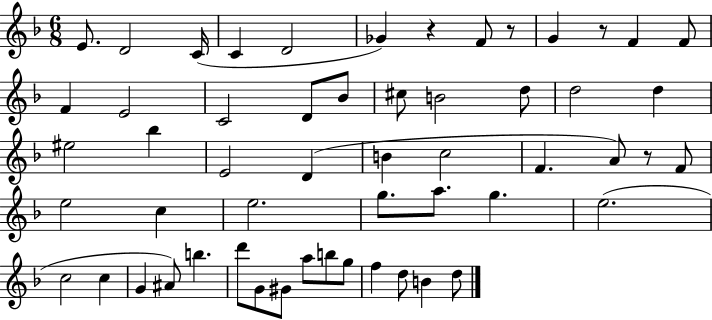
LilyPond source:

{
  \clef treble
  \numericTimeSignature
  \time 6/8
  \key f \major
  e'8. d'2 c'16( | c'4 d'2 | ges'4) r4 f'8 r8 | g'4 r8 f'4 f'8 | \break f'4 e'2 | c'2 d'8 bes'8 | cis''8 b'2 d''8 | d''2 d''4 | \break eis''2 bes''4 | e'2 d'4( | b'4 c''2 | f'4. a'8) r8 f'8 | \break e''2 c''4 | e''2. | g''8. a''8. g''4. | e''2.( | \break c''2 c''4 | g'4 ais'8) b''4. | d'''8 g'8 gis'8 a''8 b''8 g''8 | f''4 d''8 b'4 d''8 | \break \bar "|."
}